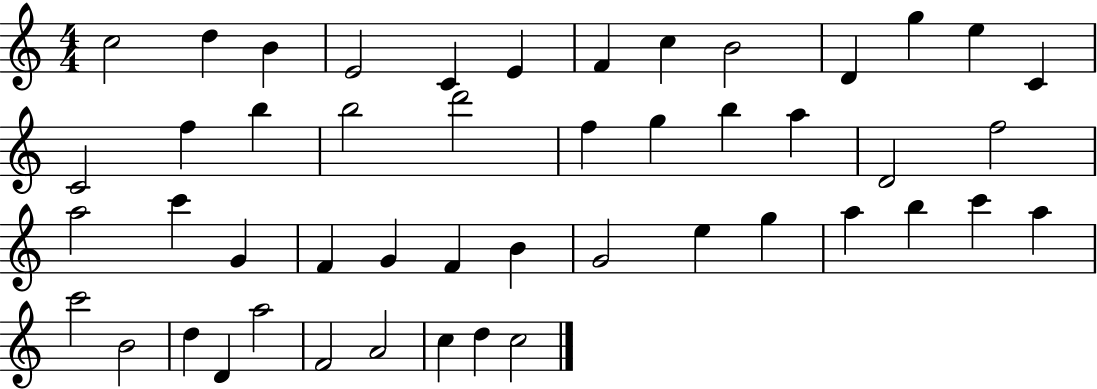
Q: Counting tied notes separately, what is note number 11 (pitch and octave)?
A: G5